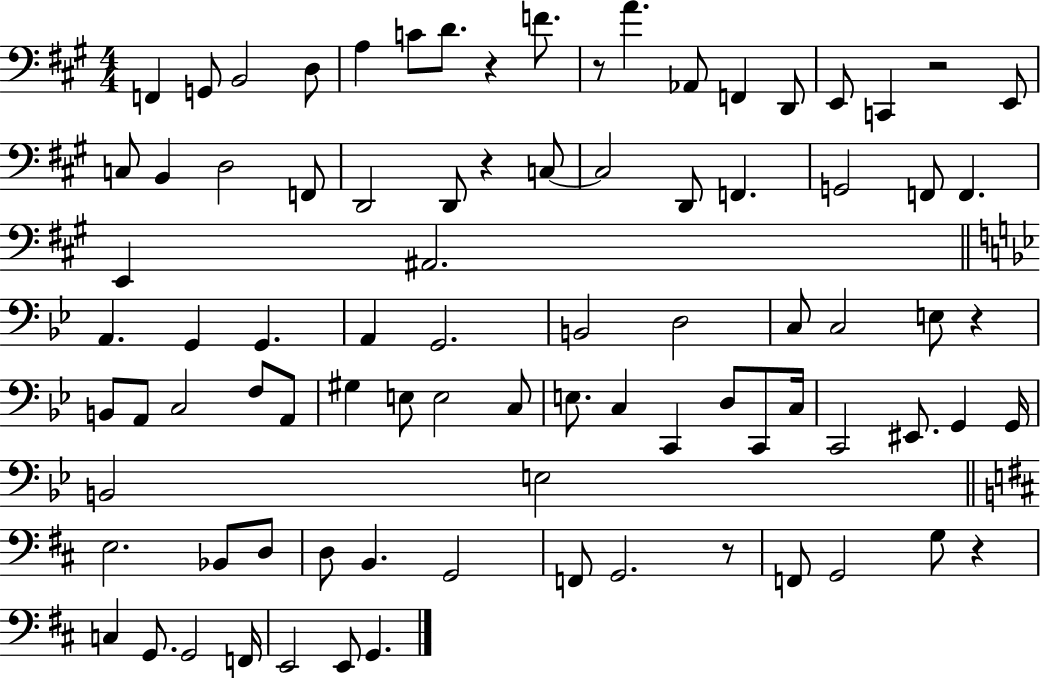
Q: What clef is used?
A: bass